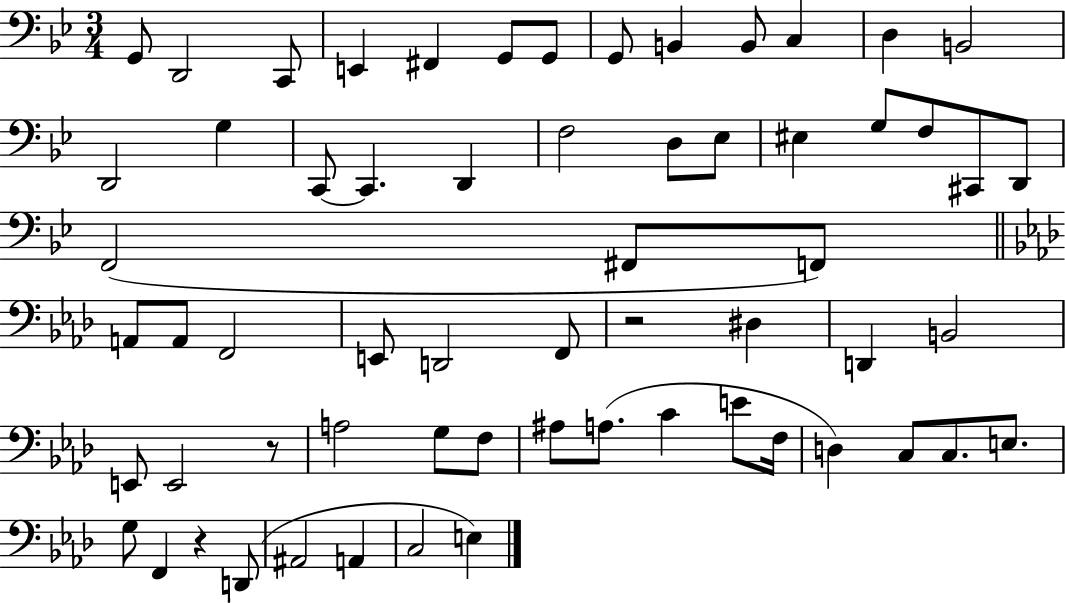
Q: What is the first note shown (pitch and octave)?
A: G2